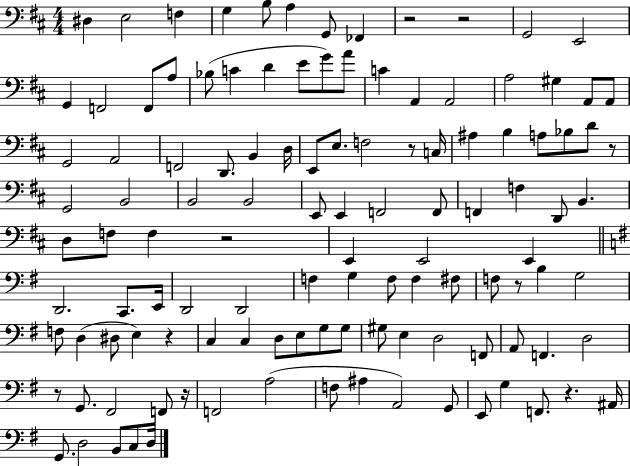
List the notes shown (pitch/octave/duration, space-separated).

D#3/q E3/h F3/q G3/q B3/e A3/q G2/e Fb2/q R/h R/h G2/h E2/h G2/q F2/h F2/e A3/e Bb3/e C4/q D4/q E4/e G4/e A4/e C4/q A2/q A2/h A3/h G#3/q A2/e A2/e G2/h A2/h F2/h D2/e. B2/q D3/s E2/e E3/e. F3/h R/e C3/s A#3/q B3/q A3/e Bb3/e D4/e R/e G2/h B2/h B2/h B2/h E2/e E2/q F2/h F2/e F2/q F3/q D2/e B2/q. D3/e F3/e F3/q R/h E2/q E2/h E2/q D2/h. C2/e. E2/s D2/h D2/h F3/q G3/q F3/e F3/q F#3/e F3/e R/e B3/q G3/h F3/e D3/q D#3/e E3/q R/q C3/q C3/q D3/e E3/e G3/e G3/e G#3/e E3/q D3/h F2/e A2/e F2/q. D3/h R/e G2/e. F#2/h F2/e R/s F2/h A3/h F3/e A#3/q A2/h G2/e E2/e G3/q F2/e. R/q. A#2/s G2/e. D3/h B2/e C3/e D3/s